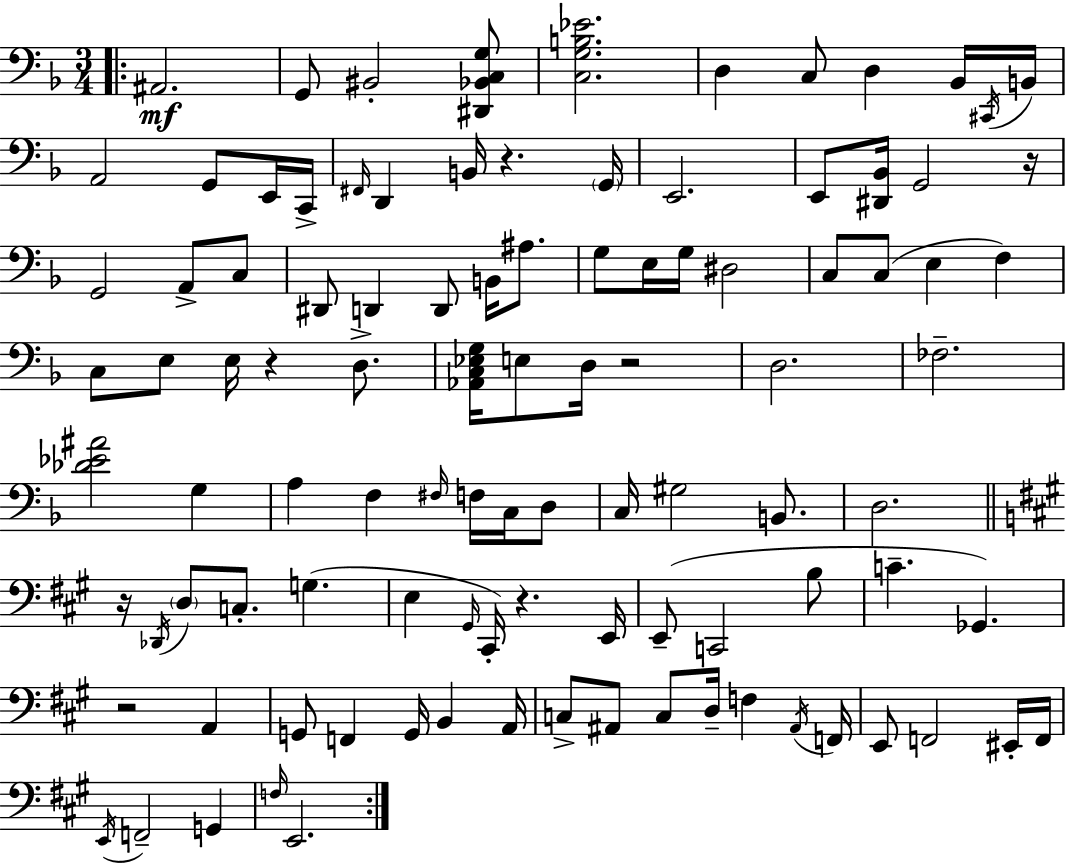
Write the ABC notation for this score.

X:1
T:
M:3/4
L:1/8
K:F clef=bass
|: !mf!^A,,6 | G,, .^B,,4 [^D,,_B,,C,G,] | [C,G,=B,_E]6 | D,2 C, D,2 B,,/2 {/^C,,/2} =B,,/2 |
A,,4 G,, E,,/2 !accent!C,,/2 | {^F,,/2} D,,2 =B,,/2 z3 G,,/2 | E,,6 | E,, [^D,,B,,]/2 G,,4 z/2 |
G,,4 !accent!A,, C, | ^D,, =D,,2 =D,, =B,,/2 ^A,3/2 | G, E,/2 G,/2 ^D,4 | C, (C, E,2 F,2) |
C, E, E,/2 z2 !accent!D,3/2 | [_A,,C,_E,G,]/2 =E, D,/2 z4 | D,6 | !tenuto!_F,6 |
[_D_E^A]4 G,2 | A,2 F,2 {^F,/2} =F,/2 C,/2 D, | C,/2 ^G,4 =B,,3/2 | D,6 ||
K:A clef=bass
z/2 {/_D,,/2} =D, .=C,3/2 (=G,3 | E,2 {G,,/2} .C,,/2) z3 E,,/2 | (!tenuto!E,, =C,,4 B, | !tenuto!=C3 _G,,3) |
z4 A,,2 | =G,, =F,,2 =G,,/2 B,,2 A,,/2 | !accent!=C, ^A,, =C, !tenuto!D,/2 =F,2 {/^A,,/2} =F,,/2 | E,, =F,,4 .^E,,/2 =F,,/2 |
{/E,,/2} !tenuto!=F,,4 =G,,2 | {=F,/2} E,,6 :|